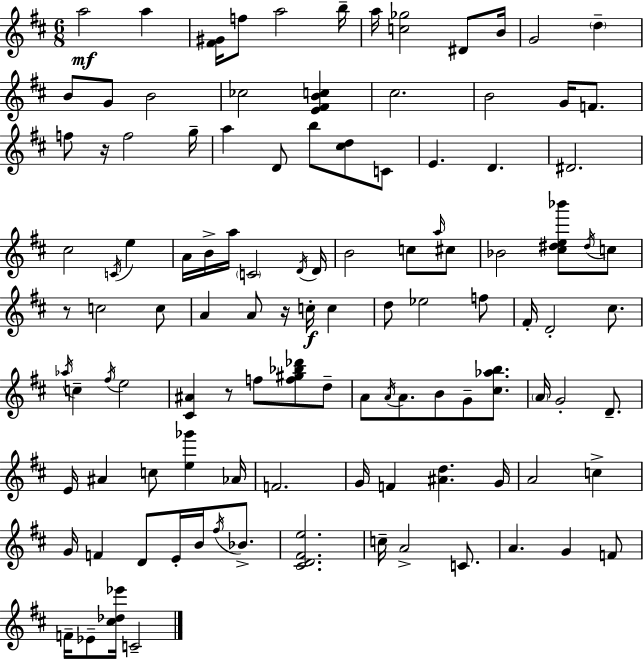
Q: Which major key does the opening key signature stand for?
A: D major